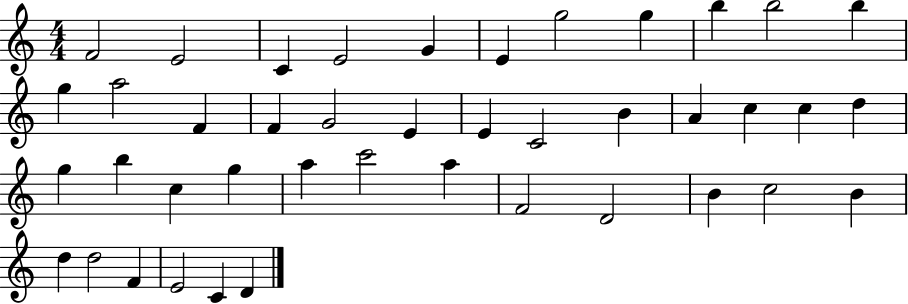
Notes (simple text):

F4/h E4/h C4/q E4/h G4/q E4/q G5/h G5/q B5/q B5/h B5/q G5/q A5/h F4/q F4/q G4/h E4/q E4/q C4/h B4/q A4/q C5/q C5/q D5/q G5/q B5/q C5/q G5/q A5/q C6/h A5/q F4/h D4/h B4/q C5/h B4/q D5/q D5/h F4/q E4/h C4/q D4/q